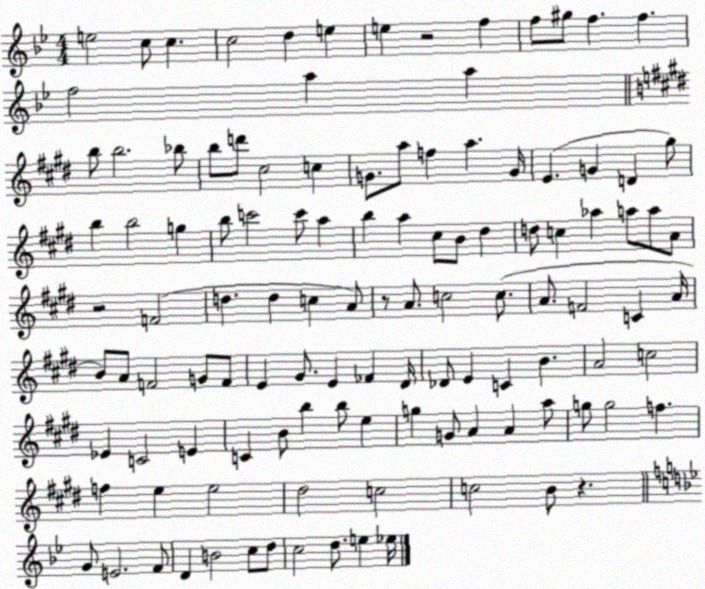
X:1
T:
M:4/4
L:1/8
K:Bb
=e4 c c3 | c4 d2 =e2 | =e2 z4 f2 | f ^g f3 f3 |
f4 a2 a2 ||
K:E
b b6 _b | b =d' c4 =c2 | =G3/2 a =f2 a3 =G/2 | (E3 =G2 =D2 ^g) |
b2 b4 =g2 | b =c'4 =c' a2 | b2 a2 c B d2 | =d =c2 _a2 =a =a =A |
z4 (=F4 | =d3 =d2 =c2 A) | z A3/2 =c4 (=c3/2 | A3/2 =F4 =C2 A/2 |
B) A =F4 =G =F | E2 G3/2 E2 _F2 D/2 | _D E2 =C2 B3 | A4 =c4 |
_E2 =C4 =E2 | =C2 B b2 b e2 | =g2 =G A2 A2 a | =g =g4 =f3 |
=f2 e2 e4 | d4 =c4 | =c4 B z3 ||
K:Gm
G =E6 F | D2 =B4 c d | c4 d3/2 =e2 _e/2 |]